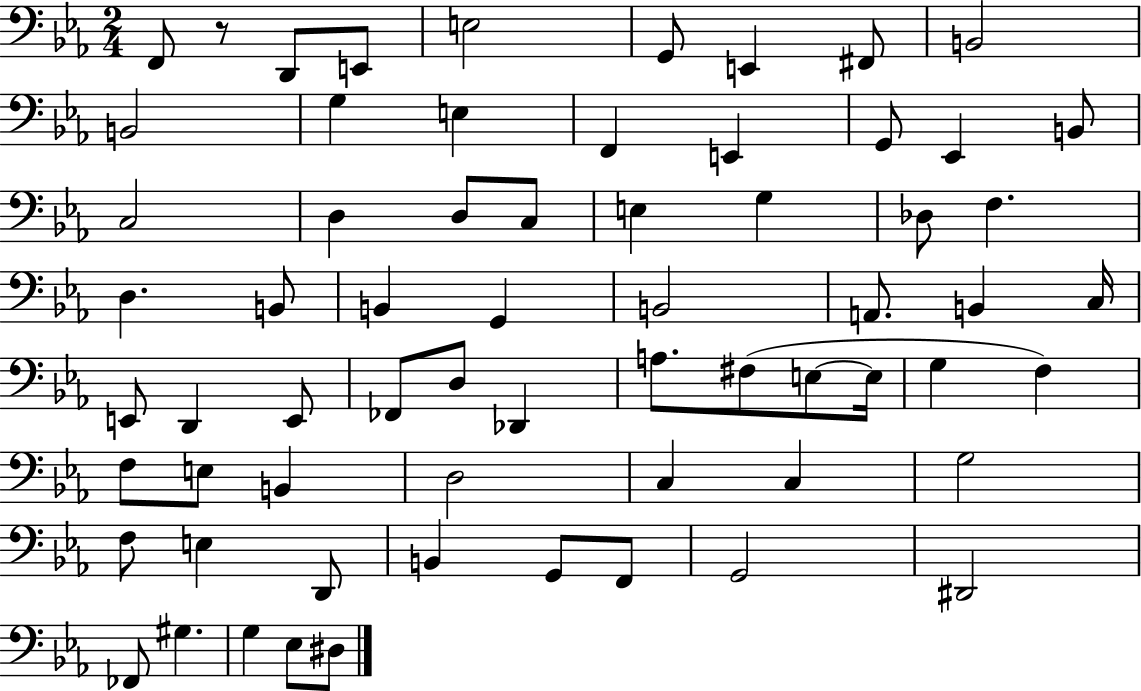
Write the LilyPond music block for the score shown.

{
  \clef bass
  \numericTimeSignature
  \time 2/4
  \key ees \major
  f,8 r8 d,8 e,8 | e2 | g,8 e,4 fis,8 | b,2 | \break b,2 | g4 e4 | f,4 e,4 | g,8 ees,4 b,8 | \break c2 | d4 d8 c8 | e4 g4 | des8 f4. | \break d4. b,8 | b,4 g,4 | b,2 | a,8. b,4 c16 | \break e,8 d,4 e,8 | fes,8 d8 des,4 | a8. fis8( e8~ e16 | g4 f4) | \break f8 e8 b,4 | d2 | c4 c4 | g2 | \break f8 e4 d,8 | b,4 g,8 f,8 | g,2 | dis,2 | \break fes,8 gis4. | g4 ees8 dis8 | \bar "|."
}